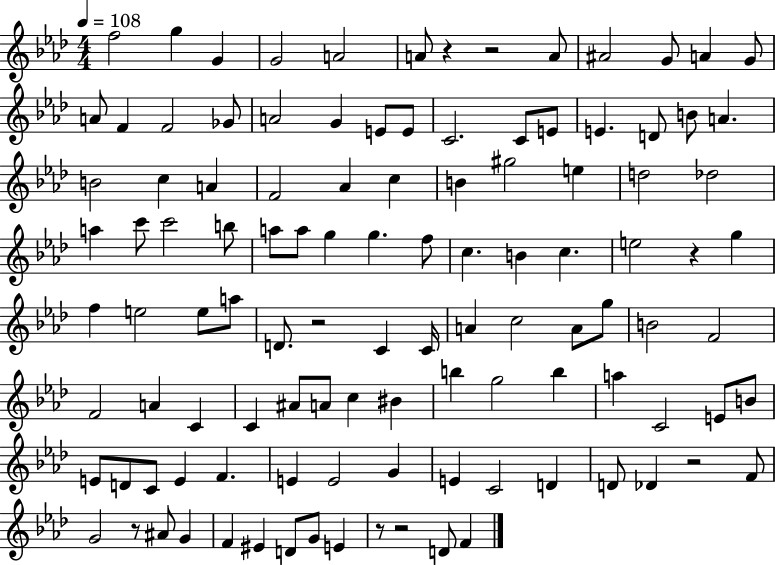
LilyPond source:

{
  \clef treble
  \numericTimeSignature
  \time 4/4
  \key aes \major
  \tempo 4 = 108
  f''2 g''4 g'4 | g'2 a'2 | a'8 r4 r2 a'8 | ais'2 g'8 a'4 g'8 | \break a'8 f'4 f'2 ges'8 | a'2 g'4 e'8 e'8 | c'2. c'8 e'8 | e'4. d'8 b'8 a'4. | \break b'2 c''4 a'4 | f'2 aes'4 c''4 | b'4 gis''2 e''4 | d''2 des''2 | \break a''4 c'''8 c'''2 b''8 | a''8 a''8 g''4 g''4. f''8 | c''4. b'4 c''4. | e''2 r4 g''4 | \break f''4 e''2 e''8 a''8 | d'8. r2 c'4 c'16 | a'4 c''2 a'8 g''8 | b'2 f'2 | \break f'2 a'4 c'4 | c'4 ais'8 a'8 c''4 bis'4 | b''4 g''2 b''4 | a''4 c'2 e'8 b'8 | \break e'8 d'8 c'8 e'4 f'4. | e'4 e'2 g'4 | e'4 c'2 d'4 | d'8 des'4 r2 f'8 | \break g'2 r8 ais'8 g'4 | f'4 eis'4 d'8 g'8 e'4 | r8 r2 d'8 f'4 | \bar "|."
}